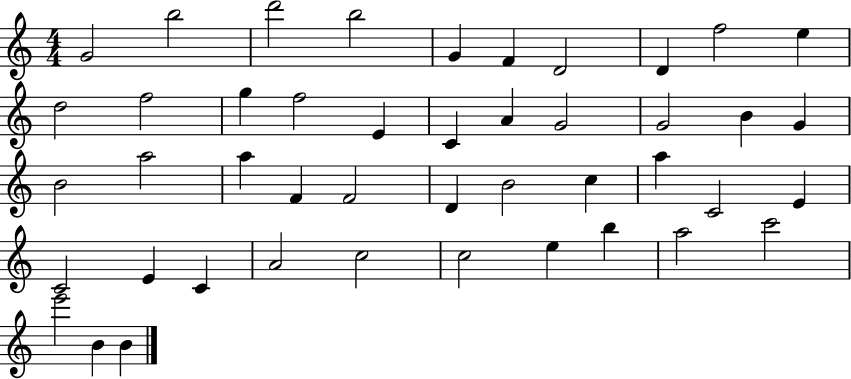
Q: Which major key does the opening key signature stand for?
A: C major